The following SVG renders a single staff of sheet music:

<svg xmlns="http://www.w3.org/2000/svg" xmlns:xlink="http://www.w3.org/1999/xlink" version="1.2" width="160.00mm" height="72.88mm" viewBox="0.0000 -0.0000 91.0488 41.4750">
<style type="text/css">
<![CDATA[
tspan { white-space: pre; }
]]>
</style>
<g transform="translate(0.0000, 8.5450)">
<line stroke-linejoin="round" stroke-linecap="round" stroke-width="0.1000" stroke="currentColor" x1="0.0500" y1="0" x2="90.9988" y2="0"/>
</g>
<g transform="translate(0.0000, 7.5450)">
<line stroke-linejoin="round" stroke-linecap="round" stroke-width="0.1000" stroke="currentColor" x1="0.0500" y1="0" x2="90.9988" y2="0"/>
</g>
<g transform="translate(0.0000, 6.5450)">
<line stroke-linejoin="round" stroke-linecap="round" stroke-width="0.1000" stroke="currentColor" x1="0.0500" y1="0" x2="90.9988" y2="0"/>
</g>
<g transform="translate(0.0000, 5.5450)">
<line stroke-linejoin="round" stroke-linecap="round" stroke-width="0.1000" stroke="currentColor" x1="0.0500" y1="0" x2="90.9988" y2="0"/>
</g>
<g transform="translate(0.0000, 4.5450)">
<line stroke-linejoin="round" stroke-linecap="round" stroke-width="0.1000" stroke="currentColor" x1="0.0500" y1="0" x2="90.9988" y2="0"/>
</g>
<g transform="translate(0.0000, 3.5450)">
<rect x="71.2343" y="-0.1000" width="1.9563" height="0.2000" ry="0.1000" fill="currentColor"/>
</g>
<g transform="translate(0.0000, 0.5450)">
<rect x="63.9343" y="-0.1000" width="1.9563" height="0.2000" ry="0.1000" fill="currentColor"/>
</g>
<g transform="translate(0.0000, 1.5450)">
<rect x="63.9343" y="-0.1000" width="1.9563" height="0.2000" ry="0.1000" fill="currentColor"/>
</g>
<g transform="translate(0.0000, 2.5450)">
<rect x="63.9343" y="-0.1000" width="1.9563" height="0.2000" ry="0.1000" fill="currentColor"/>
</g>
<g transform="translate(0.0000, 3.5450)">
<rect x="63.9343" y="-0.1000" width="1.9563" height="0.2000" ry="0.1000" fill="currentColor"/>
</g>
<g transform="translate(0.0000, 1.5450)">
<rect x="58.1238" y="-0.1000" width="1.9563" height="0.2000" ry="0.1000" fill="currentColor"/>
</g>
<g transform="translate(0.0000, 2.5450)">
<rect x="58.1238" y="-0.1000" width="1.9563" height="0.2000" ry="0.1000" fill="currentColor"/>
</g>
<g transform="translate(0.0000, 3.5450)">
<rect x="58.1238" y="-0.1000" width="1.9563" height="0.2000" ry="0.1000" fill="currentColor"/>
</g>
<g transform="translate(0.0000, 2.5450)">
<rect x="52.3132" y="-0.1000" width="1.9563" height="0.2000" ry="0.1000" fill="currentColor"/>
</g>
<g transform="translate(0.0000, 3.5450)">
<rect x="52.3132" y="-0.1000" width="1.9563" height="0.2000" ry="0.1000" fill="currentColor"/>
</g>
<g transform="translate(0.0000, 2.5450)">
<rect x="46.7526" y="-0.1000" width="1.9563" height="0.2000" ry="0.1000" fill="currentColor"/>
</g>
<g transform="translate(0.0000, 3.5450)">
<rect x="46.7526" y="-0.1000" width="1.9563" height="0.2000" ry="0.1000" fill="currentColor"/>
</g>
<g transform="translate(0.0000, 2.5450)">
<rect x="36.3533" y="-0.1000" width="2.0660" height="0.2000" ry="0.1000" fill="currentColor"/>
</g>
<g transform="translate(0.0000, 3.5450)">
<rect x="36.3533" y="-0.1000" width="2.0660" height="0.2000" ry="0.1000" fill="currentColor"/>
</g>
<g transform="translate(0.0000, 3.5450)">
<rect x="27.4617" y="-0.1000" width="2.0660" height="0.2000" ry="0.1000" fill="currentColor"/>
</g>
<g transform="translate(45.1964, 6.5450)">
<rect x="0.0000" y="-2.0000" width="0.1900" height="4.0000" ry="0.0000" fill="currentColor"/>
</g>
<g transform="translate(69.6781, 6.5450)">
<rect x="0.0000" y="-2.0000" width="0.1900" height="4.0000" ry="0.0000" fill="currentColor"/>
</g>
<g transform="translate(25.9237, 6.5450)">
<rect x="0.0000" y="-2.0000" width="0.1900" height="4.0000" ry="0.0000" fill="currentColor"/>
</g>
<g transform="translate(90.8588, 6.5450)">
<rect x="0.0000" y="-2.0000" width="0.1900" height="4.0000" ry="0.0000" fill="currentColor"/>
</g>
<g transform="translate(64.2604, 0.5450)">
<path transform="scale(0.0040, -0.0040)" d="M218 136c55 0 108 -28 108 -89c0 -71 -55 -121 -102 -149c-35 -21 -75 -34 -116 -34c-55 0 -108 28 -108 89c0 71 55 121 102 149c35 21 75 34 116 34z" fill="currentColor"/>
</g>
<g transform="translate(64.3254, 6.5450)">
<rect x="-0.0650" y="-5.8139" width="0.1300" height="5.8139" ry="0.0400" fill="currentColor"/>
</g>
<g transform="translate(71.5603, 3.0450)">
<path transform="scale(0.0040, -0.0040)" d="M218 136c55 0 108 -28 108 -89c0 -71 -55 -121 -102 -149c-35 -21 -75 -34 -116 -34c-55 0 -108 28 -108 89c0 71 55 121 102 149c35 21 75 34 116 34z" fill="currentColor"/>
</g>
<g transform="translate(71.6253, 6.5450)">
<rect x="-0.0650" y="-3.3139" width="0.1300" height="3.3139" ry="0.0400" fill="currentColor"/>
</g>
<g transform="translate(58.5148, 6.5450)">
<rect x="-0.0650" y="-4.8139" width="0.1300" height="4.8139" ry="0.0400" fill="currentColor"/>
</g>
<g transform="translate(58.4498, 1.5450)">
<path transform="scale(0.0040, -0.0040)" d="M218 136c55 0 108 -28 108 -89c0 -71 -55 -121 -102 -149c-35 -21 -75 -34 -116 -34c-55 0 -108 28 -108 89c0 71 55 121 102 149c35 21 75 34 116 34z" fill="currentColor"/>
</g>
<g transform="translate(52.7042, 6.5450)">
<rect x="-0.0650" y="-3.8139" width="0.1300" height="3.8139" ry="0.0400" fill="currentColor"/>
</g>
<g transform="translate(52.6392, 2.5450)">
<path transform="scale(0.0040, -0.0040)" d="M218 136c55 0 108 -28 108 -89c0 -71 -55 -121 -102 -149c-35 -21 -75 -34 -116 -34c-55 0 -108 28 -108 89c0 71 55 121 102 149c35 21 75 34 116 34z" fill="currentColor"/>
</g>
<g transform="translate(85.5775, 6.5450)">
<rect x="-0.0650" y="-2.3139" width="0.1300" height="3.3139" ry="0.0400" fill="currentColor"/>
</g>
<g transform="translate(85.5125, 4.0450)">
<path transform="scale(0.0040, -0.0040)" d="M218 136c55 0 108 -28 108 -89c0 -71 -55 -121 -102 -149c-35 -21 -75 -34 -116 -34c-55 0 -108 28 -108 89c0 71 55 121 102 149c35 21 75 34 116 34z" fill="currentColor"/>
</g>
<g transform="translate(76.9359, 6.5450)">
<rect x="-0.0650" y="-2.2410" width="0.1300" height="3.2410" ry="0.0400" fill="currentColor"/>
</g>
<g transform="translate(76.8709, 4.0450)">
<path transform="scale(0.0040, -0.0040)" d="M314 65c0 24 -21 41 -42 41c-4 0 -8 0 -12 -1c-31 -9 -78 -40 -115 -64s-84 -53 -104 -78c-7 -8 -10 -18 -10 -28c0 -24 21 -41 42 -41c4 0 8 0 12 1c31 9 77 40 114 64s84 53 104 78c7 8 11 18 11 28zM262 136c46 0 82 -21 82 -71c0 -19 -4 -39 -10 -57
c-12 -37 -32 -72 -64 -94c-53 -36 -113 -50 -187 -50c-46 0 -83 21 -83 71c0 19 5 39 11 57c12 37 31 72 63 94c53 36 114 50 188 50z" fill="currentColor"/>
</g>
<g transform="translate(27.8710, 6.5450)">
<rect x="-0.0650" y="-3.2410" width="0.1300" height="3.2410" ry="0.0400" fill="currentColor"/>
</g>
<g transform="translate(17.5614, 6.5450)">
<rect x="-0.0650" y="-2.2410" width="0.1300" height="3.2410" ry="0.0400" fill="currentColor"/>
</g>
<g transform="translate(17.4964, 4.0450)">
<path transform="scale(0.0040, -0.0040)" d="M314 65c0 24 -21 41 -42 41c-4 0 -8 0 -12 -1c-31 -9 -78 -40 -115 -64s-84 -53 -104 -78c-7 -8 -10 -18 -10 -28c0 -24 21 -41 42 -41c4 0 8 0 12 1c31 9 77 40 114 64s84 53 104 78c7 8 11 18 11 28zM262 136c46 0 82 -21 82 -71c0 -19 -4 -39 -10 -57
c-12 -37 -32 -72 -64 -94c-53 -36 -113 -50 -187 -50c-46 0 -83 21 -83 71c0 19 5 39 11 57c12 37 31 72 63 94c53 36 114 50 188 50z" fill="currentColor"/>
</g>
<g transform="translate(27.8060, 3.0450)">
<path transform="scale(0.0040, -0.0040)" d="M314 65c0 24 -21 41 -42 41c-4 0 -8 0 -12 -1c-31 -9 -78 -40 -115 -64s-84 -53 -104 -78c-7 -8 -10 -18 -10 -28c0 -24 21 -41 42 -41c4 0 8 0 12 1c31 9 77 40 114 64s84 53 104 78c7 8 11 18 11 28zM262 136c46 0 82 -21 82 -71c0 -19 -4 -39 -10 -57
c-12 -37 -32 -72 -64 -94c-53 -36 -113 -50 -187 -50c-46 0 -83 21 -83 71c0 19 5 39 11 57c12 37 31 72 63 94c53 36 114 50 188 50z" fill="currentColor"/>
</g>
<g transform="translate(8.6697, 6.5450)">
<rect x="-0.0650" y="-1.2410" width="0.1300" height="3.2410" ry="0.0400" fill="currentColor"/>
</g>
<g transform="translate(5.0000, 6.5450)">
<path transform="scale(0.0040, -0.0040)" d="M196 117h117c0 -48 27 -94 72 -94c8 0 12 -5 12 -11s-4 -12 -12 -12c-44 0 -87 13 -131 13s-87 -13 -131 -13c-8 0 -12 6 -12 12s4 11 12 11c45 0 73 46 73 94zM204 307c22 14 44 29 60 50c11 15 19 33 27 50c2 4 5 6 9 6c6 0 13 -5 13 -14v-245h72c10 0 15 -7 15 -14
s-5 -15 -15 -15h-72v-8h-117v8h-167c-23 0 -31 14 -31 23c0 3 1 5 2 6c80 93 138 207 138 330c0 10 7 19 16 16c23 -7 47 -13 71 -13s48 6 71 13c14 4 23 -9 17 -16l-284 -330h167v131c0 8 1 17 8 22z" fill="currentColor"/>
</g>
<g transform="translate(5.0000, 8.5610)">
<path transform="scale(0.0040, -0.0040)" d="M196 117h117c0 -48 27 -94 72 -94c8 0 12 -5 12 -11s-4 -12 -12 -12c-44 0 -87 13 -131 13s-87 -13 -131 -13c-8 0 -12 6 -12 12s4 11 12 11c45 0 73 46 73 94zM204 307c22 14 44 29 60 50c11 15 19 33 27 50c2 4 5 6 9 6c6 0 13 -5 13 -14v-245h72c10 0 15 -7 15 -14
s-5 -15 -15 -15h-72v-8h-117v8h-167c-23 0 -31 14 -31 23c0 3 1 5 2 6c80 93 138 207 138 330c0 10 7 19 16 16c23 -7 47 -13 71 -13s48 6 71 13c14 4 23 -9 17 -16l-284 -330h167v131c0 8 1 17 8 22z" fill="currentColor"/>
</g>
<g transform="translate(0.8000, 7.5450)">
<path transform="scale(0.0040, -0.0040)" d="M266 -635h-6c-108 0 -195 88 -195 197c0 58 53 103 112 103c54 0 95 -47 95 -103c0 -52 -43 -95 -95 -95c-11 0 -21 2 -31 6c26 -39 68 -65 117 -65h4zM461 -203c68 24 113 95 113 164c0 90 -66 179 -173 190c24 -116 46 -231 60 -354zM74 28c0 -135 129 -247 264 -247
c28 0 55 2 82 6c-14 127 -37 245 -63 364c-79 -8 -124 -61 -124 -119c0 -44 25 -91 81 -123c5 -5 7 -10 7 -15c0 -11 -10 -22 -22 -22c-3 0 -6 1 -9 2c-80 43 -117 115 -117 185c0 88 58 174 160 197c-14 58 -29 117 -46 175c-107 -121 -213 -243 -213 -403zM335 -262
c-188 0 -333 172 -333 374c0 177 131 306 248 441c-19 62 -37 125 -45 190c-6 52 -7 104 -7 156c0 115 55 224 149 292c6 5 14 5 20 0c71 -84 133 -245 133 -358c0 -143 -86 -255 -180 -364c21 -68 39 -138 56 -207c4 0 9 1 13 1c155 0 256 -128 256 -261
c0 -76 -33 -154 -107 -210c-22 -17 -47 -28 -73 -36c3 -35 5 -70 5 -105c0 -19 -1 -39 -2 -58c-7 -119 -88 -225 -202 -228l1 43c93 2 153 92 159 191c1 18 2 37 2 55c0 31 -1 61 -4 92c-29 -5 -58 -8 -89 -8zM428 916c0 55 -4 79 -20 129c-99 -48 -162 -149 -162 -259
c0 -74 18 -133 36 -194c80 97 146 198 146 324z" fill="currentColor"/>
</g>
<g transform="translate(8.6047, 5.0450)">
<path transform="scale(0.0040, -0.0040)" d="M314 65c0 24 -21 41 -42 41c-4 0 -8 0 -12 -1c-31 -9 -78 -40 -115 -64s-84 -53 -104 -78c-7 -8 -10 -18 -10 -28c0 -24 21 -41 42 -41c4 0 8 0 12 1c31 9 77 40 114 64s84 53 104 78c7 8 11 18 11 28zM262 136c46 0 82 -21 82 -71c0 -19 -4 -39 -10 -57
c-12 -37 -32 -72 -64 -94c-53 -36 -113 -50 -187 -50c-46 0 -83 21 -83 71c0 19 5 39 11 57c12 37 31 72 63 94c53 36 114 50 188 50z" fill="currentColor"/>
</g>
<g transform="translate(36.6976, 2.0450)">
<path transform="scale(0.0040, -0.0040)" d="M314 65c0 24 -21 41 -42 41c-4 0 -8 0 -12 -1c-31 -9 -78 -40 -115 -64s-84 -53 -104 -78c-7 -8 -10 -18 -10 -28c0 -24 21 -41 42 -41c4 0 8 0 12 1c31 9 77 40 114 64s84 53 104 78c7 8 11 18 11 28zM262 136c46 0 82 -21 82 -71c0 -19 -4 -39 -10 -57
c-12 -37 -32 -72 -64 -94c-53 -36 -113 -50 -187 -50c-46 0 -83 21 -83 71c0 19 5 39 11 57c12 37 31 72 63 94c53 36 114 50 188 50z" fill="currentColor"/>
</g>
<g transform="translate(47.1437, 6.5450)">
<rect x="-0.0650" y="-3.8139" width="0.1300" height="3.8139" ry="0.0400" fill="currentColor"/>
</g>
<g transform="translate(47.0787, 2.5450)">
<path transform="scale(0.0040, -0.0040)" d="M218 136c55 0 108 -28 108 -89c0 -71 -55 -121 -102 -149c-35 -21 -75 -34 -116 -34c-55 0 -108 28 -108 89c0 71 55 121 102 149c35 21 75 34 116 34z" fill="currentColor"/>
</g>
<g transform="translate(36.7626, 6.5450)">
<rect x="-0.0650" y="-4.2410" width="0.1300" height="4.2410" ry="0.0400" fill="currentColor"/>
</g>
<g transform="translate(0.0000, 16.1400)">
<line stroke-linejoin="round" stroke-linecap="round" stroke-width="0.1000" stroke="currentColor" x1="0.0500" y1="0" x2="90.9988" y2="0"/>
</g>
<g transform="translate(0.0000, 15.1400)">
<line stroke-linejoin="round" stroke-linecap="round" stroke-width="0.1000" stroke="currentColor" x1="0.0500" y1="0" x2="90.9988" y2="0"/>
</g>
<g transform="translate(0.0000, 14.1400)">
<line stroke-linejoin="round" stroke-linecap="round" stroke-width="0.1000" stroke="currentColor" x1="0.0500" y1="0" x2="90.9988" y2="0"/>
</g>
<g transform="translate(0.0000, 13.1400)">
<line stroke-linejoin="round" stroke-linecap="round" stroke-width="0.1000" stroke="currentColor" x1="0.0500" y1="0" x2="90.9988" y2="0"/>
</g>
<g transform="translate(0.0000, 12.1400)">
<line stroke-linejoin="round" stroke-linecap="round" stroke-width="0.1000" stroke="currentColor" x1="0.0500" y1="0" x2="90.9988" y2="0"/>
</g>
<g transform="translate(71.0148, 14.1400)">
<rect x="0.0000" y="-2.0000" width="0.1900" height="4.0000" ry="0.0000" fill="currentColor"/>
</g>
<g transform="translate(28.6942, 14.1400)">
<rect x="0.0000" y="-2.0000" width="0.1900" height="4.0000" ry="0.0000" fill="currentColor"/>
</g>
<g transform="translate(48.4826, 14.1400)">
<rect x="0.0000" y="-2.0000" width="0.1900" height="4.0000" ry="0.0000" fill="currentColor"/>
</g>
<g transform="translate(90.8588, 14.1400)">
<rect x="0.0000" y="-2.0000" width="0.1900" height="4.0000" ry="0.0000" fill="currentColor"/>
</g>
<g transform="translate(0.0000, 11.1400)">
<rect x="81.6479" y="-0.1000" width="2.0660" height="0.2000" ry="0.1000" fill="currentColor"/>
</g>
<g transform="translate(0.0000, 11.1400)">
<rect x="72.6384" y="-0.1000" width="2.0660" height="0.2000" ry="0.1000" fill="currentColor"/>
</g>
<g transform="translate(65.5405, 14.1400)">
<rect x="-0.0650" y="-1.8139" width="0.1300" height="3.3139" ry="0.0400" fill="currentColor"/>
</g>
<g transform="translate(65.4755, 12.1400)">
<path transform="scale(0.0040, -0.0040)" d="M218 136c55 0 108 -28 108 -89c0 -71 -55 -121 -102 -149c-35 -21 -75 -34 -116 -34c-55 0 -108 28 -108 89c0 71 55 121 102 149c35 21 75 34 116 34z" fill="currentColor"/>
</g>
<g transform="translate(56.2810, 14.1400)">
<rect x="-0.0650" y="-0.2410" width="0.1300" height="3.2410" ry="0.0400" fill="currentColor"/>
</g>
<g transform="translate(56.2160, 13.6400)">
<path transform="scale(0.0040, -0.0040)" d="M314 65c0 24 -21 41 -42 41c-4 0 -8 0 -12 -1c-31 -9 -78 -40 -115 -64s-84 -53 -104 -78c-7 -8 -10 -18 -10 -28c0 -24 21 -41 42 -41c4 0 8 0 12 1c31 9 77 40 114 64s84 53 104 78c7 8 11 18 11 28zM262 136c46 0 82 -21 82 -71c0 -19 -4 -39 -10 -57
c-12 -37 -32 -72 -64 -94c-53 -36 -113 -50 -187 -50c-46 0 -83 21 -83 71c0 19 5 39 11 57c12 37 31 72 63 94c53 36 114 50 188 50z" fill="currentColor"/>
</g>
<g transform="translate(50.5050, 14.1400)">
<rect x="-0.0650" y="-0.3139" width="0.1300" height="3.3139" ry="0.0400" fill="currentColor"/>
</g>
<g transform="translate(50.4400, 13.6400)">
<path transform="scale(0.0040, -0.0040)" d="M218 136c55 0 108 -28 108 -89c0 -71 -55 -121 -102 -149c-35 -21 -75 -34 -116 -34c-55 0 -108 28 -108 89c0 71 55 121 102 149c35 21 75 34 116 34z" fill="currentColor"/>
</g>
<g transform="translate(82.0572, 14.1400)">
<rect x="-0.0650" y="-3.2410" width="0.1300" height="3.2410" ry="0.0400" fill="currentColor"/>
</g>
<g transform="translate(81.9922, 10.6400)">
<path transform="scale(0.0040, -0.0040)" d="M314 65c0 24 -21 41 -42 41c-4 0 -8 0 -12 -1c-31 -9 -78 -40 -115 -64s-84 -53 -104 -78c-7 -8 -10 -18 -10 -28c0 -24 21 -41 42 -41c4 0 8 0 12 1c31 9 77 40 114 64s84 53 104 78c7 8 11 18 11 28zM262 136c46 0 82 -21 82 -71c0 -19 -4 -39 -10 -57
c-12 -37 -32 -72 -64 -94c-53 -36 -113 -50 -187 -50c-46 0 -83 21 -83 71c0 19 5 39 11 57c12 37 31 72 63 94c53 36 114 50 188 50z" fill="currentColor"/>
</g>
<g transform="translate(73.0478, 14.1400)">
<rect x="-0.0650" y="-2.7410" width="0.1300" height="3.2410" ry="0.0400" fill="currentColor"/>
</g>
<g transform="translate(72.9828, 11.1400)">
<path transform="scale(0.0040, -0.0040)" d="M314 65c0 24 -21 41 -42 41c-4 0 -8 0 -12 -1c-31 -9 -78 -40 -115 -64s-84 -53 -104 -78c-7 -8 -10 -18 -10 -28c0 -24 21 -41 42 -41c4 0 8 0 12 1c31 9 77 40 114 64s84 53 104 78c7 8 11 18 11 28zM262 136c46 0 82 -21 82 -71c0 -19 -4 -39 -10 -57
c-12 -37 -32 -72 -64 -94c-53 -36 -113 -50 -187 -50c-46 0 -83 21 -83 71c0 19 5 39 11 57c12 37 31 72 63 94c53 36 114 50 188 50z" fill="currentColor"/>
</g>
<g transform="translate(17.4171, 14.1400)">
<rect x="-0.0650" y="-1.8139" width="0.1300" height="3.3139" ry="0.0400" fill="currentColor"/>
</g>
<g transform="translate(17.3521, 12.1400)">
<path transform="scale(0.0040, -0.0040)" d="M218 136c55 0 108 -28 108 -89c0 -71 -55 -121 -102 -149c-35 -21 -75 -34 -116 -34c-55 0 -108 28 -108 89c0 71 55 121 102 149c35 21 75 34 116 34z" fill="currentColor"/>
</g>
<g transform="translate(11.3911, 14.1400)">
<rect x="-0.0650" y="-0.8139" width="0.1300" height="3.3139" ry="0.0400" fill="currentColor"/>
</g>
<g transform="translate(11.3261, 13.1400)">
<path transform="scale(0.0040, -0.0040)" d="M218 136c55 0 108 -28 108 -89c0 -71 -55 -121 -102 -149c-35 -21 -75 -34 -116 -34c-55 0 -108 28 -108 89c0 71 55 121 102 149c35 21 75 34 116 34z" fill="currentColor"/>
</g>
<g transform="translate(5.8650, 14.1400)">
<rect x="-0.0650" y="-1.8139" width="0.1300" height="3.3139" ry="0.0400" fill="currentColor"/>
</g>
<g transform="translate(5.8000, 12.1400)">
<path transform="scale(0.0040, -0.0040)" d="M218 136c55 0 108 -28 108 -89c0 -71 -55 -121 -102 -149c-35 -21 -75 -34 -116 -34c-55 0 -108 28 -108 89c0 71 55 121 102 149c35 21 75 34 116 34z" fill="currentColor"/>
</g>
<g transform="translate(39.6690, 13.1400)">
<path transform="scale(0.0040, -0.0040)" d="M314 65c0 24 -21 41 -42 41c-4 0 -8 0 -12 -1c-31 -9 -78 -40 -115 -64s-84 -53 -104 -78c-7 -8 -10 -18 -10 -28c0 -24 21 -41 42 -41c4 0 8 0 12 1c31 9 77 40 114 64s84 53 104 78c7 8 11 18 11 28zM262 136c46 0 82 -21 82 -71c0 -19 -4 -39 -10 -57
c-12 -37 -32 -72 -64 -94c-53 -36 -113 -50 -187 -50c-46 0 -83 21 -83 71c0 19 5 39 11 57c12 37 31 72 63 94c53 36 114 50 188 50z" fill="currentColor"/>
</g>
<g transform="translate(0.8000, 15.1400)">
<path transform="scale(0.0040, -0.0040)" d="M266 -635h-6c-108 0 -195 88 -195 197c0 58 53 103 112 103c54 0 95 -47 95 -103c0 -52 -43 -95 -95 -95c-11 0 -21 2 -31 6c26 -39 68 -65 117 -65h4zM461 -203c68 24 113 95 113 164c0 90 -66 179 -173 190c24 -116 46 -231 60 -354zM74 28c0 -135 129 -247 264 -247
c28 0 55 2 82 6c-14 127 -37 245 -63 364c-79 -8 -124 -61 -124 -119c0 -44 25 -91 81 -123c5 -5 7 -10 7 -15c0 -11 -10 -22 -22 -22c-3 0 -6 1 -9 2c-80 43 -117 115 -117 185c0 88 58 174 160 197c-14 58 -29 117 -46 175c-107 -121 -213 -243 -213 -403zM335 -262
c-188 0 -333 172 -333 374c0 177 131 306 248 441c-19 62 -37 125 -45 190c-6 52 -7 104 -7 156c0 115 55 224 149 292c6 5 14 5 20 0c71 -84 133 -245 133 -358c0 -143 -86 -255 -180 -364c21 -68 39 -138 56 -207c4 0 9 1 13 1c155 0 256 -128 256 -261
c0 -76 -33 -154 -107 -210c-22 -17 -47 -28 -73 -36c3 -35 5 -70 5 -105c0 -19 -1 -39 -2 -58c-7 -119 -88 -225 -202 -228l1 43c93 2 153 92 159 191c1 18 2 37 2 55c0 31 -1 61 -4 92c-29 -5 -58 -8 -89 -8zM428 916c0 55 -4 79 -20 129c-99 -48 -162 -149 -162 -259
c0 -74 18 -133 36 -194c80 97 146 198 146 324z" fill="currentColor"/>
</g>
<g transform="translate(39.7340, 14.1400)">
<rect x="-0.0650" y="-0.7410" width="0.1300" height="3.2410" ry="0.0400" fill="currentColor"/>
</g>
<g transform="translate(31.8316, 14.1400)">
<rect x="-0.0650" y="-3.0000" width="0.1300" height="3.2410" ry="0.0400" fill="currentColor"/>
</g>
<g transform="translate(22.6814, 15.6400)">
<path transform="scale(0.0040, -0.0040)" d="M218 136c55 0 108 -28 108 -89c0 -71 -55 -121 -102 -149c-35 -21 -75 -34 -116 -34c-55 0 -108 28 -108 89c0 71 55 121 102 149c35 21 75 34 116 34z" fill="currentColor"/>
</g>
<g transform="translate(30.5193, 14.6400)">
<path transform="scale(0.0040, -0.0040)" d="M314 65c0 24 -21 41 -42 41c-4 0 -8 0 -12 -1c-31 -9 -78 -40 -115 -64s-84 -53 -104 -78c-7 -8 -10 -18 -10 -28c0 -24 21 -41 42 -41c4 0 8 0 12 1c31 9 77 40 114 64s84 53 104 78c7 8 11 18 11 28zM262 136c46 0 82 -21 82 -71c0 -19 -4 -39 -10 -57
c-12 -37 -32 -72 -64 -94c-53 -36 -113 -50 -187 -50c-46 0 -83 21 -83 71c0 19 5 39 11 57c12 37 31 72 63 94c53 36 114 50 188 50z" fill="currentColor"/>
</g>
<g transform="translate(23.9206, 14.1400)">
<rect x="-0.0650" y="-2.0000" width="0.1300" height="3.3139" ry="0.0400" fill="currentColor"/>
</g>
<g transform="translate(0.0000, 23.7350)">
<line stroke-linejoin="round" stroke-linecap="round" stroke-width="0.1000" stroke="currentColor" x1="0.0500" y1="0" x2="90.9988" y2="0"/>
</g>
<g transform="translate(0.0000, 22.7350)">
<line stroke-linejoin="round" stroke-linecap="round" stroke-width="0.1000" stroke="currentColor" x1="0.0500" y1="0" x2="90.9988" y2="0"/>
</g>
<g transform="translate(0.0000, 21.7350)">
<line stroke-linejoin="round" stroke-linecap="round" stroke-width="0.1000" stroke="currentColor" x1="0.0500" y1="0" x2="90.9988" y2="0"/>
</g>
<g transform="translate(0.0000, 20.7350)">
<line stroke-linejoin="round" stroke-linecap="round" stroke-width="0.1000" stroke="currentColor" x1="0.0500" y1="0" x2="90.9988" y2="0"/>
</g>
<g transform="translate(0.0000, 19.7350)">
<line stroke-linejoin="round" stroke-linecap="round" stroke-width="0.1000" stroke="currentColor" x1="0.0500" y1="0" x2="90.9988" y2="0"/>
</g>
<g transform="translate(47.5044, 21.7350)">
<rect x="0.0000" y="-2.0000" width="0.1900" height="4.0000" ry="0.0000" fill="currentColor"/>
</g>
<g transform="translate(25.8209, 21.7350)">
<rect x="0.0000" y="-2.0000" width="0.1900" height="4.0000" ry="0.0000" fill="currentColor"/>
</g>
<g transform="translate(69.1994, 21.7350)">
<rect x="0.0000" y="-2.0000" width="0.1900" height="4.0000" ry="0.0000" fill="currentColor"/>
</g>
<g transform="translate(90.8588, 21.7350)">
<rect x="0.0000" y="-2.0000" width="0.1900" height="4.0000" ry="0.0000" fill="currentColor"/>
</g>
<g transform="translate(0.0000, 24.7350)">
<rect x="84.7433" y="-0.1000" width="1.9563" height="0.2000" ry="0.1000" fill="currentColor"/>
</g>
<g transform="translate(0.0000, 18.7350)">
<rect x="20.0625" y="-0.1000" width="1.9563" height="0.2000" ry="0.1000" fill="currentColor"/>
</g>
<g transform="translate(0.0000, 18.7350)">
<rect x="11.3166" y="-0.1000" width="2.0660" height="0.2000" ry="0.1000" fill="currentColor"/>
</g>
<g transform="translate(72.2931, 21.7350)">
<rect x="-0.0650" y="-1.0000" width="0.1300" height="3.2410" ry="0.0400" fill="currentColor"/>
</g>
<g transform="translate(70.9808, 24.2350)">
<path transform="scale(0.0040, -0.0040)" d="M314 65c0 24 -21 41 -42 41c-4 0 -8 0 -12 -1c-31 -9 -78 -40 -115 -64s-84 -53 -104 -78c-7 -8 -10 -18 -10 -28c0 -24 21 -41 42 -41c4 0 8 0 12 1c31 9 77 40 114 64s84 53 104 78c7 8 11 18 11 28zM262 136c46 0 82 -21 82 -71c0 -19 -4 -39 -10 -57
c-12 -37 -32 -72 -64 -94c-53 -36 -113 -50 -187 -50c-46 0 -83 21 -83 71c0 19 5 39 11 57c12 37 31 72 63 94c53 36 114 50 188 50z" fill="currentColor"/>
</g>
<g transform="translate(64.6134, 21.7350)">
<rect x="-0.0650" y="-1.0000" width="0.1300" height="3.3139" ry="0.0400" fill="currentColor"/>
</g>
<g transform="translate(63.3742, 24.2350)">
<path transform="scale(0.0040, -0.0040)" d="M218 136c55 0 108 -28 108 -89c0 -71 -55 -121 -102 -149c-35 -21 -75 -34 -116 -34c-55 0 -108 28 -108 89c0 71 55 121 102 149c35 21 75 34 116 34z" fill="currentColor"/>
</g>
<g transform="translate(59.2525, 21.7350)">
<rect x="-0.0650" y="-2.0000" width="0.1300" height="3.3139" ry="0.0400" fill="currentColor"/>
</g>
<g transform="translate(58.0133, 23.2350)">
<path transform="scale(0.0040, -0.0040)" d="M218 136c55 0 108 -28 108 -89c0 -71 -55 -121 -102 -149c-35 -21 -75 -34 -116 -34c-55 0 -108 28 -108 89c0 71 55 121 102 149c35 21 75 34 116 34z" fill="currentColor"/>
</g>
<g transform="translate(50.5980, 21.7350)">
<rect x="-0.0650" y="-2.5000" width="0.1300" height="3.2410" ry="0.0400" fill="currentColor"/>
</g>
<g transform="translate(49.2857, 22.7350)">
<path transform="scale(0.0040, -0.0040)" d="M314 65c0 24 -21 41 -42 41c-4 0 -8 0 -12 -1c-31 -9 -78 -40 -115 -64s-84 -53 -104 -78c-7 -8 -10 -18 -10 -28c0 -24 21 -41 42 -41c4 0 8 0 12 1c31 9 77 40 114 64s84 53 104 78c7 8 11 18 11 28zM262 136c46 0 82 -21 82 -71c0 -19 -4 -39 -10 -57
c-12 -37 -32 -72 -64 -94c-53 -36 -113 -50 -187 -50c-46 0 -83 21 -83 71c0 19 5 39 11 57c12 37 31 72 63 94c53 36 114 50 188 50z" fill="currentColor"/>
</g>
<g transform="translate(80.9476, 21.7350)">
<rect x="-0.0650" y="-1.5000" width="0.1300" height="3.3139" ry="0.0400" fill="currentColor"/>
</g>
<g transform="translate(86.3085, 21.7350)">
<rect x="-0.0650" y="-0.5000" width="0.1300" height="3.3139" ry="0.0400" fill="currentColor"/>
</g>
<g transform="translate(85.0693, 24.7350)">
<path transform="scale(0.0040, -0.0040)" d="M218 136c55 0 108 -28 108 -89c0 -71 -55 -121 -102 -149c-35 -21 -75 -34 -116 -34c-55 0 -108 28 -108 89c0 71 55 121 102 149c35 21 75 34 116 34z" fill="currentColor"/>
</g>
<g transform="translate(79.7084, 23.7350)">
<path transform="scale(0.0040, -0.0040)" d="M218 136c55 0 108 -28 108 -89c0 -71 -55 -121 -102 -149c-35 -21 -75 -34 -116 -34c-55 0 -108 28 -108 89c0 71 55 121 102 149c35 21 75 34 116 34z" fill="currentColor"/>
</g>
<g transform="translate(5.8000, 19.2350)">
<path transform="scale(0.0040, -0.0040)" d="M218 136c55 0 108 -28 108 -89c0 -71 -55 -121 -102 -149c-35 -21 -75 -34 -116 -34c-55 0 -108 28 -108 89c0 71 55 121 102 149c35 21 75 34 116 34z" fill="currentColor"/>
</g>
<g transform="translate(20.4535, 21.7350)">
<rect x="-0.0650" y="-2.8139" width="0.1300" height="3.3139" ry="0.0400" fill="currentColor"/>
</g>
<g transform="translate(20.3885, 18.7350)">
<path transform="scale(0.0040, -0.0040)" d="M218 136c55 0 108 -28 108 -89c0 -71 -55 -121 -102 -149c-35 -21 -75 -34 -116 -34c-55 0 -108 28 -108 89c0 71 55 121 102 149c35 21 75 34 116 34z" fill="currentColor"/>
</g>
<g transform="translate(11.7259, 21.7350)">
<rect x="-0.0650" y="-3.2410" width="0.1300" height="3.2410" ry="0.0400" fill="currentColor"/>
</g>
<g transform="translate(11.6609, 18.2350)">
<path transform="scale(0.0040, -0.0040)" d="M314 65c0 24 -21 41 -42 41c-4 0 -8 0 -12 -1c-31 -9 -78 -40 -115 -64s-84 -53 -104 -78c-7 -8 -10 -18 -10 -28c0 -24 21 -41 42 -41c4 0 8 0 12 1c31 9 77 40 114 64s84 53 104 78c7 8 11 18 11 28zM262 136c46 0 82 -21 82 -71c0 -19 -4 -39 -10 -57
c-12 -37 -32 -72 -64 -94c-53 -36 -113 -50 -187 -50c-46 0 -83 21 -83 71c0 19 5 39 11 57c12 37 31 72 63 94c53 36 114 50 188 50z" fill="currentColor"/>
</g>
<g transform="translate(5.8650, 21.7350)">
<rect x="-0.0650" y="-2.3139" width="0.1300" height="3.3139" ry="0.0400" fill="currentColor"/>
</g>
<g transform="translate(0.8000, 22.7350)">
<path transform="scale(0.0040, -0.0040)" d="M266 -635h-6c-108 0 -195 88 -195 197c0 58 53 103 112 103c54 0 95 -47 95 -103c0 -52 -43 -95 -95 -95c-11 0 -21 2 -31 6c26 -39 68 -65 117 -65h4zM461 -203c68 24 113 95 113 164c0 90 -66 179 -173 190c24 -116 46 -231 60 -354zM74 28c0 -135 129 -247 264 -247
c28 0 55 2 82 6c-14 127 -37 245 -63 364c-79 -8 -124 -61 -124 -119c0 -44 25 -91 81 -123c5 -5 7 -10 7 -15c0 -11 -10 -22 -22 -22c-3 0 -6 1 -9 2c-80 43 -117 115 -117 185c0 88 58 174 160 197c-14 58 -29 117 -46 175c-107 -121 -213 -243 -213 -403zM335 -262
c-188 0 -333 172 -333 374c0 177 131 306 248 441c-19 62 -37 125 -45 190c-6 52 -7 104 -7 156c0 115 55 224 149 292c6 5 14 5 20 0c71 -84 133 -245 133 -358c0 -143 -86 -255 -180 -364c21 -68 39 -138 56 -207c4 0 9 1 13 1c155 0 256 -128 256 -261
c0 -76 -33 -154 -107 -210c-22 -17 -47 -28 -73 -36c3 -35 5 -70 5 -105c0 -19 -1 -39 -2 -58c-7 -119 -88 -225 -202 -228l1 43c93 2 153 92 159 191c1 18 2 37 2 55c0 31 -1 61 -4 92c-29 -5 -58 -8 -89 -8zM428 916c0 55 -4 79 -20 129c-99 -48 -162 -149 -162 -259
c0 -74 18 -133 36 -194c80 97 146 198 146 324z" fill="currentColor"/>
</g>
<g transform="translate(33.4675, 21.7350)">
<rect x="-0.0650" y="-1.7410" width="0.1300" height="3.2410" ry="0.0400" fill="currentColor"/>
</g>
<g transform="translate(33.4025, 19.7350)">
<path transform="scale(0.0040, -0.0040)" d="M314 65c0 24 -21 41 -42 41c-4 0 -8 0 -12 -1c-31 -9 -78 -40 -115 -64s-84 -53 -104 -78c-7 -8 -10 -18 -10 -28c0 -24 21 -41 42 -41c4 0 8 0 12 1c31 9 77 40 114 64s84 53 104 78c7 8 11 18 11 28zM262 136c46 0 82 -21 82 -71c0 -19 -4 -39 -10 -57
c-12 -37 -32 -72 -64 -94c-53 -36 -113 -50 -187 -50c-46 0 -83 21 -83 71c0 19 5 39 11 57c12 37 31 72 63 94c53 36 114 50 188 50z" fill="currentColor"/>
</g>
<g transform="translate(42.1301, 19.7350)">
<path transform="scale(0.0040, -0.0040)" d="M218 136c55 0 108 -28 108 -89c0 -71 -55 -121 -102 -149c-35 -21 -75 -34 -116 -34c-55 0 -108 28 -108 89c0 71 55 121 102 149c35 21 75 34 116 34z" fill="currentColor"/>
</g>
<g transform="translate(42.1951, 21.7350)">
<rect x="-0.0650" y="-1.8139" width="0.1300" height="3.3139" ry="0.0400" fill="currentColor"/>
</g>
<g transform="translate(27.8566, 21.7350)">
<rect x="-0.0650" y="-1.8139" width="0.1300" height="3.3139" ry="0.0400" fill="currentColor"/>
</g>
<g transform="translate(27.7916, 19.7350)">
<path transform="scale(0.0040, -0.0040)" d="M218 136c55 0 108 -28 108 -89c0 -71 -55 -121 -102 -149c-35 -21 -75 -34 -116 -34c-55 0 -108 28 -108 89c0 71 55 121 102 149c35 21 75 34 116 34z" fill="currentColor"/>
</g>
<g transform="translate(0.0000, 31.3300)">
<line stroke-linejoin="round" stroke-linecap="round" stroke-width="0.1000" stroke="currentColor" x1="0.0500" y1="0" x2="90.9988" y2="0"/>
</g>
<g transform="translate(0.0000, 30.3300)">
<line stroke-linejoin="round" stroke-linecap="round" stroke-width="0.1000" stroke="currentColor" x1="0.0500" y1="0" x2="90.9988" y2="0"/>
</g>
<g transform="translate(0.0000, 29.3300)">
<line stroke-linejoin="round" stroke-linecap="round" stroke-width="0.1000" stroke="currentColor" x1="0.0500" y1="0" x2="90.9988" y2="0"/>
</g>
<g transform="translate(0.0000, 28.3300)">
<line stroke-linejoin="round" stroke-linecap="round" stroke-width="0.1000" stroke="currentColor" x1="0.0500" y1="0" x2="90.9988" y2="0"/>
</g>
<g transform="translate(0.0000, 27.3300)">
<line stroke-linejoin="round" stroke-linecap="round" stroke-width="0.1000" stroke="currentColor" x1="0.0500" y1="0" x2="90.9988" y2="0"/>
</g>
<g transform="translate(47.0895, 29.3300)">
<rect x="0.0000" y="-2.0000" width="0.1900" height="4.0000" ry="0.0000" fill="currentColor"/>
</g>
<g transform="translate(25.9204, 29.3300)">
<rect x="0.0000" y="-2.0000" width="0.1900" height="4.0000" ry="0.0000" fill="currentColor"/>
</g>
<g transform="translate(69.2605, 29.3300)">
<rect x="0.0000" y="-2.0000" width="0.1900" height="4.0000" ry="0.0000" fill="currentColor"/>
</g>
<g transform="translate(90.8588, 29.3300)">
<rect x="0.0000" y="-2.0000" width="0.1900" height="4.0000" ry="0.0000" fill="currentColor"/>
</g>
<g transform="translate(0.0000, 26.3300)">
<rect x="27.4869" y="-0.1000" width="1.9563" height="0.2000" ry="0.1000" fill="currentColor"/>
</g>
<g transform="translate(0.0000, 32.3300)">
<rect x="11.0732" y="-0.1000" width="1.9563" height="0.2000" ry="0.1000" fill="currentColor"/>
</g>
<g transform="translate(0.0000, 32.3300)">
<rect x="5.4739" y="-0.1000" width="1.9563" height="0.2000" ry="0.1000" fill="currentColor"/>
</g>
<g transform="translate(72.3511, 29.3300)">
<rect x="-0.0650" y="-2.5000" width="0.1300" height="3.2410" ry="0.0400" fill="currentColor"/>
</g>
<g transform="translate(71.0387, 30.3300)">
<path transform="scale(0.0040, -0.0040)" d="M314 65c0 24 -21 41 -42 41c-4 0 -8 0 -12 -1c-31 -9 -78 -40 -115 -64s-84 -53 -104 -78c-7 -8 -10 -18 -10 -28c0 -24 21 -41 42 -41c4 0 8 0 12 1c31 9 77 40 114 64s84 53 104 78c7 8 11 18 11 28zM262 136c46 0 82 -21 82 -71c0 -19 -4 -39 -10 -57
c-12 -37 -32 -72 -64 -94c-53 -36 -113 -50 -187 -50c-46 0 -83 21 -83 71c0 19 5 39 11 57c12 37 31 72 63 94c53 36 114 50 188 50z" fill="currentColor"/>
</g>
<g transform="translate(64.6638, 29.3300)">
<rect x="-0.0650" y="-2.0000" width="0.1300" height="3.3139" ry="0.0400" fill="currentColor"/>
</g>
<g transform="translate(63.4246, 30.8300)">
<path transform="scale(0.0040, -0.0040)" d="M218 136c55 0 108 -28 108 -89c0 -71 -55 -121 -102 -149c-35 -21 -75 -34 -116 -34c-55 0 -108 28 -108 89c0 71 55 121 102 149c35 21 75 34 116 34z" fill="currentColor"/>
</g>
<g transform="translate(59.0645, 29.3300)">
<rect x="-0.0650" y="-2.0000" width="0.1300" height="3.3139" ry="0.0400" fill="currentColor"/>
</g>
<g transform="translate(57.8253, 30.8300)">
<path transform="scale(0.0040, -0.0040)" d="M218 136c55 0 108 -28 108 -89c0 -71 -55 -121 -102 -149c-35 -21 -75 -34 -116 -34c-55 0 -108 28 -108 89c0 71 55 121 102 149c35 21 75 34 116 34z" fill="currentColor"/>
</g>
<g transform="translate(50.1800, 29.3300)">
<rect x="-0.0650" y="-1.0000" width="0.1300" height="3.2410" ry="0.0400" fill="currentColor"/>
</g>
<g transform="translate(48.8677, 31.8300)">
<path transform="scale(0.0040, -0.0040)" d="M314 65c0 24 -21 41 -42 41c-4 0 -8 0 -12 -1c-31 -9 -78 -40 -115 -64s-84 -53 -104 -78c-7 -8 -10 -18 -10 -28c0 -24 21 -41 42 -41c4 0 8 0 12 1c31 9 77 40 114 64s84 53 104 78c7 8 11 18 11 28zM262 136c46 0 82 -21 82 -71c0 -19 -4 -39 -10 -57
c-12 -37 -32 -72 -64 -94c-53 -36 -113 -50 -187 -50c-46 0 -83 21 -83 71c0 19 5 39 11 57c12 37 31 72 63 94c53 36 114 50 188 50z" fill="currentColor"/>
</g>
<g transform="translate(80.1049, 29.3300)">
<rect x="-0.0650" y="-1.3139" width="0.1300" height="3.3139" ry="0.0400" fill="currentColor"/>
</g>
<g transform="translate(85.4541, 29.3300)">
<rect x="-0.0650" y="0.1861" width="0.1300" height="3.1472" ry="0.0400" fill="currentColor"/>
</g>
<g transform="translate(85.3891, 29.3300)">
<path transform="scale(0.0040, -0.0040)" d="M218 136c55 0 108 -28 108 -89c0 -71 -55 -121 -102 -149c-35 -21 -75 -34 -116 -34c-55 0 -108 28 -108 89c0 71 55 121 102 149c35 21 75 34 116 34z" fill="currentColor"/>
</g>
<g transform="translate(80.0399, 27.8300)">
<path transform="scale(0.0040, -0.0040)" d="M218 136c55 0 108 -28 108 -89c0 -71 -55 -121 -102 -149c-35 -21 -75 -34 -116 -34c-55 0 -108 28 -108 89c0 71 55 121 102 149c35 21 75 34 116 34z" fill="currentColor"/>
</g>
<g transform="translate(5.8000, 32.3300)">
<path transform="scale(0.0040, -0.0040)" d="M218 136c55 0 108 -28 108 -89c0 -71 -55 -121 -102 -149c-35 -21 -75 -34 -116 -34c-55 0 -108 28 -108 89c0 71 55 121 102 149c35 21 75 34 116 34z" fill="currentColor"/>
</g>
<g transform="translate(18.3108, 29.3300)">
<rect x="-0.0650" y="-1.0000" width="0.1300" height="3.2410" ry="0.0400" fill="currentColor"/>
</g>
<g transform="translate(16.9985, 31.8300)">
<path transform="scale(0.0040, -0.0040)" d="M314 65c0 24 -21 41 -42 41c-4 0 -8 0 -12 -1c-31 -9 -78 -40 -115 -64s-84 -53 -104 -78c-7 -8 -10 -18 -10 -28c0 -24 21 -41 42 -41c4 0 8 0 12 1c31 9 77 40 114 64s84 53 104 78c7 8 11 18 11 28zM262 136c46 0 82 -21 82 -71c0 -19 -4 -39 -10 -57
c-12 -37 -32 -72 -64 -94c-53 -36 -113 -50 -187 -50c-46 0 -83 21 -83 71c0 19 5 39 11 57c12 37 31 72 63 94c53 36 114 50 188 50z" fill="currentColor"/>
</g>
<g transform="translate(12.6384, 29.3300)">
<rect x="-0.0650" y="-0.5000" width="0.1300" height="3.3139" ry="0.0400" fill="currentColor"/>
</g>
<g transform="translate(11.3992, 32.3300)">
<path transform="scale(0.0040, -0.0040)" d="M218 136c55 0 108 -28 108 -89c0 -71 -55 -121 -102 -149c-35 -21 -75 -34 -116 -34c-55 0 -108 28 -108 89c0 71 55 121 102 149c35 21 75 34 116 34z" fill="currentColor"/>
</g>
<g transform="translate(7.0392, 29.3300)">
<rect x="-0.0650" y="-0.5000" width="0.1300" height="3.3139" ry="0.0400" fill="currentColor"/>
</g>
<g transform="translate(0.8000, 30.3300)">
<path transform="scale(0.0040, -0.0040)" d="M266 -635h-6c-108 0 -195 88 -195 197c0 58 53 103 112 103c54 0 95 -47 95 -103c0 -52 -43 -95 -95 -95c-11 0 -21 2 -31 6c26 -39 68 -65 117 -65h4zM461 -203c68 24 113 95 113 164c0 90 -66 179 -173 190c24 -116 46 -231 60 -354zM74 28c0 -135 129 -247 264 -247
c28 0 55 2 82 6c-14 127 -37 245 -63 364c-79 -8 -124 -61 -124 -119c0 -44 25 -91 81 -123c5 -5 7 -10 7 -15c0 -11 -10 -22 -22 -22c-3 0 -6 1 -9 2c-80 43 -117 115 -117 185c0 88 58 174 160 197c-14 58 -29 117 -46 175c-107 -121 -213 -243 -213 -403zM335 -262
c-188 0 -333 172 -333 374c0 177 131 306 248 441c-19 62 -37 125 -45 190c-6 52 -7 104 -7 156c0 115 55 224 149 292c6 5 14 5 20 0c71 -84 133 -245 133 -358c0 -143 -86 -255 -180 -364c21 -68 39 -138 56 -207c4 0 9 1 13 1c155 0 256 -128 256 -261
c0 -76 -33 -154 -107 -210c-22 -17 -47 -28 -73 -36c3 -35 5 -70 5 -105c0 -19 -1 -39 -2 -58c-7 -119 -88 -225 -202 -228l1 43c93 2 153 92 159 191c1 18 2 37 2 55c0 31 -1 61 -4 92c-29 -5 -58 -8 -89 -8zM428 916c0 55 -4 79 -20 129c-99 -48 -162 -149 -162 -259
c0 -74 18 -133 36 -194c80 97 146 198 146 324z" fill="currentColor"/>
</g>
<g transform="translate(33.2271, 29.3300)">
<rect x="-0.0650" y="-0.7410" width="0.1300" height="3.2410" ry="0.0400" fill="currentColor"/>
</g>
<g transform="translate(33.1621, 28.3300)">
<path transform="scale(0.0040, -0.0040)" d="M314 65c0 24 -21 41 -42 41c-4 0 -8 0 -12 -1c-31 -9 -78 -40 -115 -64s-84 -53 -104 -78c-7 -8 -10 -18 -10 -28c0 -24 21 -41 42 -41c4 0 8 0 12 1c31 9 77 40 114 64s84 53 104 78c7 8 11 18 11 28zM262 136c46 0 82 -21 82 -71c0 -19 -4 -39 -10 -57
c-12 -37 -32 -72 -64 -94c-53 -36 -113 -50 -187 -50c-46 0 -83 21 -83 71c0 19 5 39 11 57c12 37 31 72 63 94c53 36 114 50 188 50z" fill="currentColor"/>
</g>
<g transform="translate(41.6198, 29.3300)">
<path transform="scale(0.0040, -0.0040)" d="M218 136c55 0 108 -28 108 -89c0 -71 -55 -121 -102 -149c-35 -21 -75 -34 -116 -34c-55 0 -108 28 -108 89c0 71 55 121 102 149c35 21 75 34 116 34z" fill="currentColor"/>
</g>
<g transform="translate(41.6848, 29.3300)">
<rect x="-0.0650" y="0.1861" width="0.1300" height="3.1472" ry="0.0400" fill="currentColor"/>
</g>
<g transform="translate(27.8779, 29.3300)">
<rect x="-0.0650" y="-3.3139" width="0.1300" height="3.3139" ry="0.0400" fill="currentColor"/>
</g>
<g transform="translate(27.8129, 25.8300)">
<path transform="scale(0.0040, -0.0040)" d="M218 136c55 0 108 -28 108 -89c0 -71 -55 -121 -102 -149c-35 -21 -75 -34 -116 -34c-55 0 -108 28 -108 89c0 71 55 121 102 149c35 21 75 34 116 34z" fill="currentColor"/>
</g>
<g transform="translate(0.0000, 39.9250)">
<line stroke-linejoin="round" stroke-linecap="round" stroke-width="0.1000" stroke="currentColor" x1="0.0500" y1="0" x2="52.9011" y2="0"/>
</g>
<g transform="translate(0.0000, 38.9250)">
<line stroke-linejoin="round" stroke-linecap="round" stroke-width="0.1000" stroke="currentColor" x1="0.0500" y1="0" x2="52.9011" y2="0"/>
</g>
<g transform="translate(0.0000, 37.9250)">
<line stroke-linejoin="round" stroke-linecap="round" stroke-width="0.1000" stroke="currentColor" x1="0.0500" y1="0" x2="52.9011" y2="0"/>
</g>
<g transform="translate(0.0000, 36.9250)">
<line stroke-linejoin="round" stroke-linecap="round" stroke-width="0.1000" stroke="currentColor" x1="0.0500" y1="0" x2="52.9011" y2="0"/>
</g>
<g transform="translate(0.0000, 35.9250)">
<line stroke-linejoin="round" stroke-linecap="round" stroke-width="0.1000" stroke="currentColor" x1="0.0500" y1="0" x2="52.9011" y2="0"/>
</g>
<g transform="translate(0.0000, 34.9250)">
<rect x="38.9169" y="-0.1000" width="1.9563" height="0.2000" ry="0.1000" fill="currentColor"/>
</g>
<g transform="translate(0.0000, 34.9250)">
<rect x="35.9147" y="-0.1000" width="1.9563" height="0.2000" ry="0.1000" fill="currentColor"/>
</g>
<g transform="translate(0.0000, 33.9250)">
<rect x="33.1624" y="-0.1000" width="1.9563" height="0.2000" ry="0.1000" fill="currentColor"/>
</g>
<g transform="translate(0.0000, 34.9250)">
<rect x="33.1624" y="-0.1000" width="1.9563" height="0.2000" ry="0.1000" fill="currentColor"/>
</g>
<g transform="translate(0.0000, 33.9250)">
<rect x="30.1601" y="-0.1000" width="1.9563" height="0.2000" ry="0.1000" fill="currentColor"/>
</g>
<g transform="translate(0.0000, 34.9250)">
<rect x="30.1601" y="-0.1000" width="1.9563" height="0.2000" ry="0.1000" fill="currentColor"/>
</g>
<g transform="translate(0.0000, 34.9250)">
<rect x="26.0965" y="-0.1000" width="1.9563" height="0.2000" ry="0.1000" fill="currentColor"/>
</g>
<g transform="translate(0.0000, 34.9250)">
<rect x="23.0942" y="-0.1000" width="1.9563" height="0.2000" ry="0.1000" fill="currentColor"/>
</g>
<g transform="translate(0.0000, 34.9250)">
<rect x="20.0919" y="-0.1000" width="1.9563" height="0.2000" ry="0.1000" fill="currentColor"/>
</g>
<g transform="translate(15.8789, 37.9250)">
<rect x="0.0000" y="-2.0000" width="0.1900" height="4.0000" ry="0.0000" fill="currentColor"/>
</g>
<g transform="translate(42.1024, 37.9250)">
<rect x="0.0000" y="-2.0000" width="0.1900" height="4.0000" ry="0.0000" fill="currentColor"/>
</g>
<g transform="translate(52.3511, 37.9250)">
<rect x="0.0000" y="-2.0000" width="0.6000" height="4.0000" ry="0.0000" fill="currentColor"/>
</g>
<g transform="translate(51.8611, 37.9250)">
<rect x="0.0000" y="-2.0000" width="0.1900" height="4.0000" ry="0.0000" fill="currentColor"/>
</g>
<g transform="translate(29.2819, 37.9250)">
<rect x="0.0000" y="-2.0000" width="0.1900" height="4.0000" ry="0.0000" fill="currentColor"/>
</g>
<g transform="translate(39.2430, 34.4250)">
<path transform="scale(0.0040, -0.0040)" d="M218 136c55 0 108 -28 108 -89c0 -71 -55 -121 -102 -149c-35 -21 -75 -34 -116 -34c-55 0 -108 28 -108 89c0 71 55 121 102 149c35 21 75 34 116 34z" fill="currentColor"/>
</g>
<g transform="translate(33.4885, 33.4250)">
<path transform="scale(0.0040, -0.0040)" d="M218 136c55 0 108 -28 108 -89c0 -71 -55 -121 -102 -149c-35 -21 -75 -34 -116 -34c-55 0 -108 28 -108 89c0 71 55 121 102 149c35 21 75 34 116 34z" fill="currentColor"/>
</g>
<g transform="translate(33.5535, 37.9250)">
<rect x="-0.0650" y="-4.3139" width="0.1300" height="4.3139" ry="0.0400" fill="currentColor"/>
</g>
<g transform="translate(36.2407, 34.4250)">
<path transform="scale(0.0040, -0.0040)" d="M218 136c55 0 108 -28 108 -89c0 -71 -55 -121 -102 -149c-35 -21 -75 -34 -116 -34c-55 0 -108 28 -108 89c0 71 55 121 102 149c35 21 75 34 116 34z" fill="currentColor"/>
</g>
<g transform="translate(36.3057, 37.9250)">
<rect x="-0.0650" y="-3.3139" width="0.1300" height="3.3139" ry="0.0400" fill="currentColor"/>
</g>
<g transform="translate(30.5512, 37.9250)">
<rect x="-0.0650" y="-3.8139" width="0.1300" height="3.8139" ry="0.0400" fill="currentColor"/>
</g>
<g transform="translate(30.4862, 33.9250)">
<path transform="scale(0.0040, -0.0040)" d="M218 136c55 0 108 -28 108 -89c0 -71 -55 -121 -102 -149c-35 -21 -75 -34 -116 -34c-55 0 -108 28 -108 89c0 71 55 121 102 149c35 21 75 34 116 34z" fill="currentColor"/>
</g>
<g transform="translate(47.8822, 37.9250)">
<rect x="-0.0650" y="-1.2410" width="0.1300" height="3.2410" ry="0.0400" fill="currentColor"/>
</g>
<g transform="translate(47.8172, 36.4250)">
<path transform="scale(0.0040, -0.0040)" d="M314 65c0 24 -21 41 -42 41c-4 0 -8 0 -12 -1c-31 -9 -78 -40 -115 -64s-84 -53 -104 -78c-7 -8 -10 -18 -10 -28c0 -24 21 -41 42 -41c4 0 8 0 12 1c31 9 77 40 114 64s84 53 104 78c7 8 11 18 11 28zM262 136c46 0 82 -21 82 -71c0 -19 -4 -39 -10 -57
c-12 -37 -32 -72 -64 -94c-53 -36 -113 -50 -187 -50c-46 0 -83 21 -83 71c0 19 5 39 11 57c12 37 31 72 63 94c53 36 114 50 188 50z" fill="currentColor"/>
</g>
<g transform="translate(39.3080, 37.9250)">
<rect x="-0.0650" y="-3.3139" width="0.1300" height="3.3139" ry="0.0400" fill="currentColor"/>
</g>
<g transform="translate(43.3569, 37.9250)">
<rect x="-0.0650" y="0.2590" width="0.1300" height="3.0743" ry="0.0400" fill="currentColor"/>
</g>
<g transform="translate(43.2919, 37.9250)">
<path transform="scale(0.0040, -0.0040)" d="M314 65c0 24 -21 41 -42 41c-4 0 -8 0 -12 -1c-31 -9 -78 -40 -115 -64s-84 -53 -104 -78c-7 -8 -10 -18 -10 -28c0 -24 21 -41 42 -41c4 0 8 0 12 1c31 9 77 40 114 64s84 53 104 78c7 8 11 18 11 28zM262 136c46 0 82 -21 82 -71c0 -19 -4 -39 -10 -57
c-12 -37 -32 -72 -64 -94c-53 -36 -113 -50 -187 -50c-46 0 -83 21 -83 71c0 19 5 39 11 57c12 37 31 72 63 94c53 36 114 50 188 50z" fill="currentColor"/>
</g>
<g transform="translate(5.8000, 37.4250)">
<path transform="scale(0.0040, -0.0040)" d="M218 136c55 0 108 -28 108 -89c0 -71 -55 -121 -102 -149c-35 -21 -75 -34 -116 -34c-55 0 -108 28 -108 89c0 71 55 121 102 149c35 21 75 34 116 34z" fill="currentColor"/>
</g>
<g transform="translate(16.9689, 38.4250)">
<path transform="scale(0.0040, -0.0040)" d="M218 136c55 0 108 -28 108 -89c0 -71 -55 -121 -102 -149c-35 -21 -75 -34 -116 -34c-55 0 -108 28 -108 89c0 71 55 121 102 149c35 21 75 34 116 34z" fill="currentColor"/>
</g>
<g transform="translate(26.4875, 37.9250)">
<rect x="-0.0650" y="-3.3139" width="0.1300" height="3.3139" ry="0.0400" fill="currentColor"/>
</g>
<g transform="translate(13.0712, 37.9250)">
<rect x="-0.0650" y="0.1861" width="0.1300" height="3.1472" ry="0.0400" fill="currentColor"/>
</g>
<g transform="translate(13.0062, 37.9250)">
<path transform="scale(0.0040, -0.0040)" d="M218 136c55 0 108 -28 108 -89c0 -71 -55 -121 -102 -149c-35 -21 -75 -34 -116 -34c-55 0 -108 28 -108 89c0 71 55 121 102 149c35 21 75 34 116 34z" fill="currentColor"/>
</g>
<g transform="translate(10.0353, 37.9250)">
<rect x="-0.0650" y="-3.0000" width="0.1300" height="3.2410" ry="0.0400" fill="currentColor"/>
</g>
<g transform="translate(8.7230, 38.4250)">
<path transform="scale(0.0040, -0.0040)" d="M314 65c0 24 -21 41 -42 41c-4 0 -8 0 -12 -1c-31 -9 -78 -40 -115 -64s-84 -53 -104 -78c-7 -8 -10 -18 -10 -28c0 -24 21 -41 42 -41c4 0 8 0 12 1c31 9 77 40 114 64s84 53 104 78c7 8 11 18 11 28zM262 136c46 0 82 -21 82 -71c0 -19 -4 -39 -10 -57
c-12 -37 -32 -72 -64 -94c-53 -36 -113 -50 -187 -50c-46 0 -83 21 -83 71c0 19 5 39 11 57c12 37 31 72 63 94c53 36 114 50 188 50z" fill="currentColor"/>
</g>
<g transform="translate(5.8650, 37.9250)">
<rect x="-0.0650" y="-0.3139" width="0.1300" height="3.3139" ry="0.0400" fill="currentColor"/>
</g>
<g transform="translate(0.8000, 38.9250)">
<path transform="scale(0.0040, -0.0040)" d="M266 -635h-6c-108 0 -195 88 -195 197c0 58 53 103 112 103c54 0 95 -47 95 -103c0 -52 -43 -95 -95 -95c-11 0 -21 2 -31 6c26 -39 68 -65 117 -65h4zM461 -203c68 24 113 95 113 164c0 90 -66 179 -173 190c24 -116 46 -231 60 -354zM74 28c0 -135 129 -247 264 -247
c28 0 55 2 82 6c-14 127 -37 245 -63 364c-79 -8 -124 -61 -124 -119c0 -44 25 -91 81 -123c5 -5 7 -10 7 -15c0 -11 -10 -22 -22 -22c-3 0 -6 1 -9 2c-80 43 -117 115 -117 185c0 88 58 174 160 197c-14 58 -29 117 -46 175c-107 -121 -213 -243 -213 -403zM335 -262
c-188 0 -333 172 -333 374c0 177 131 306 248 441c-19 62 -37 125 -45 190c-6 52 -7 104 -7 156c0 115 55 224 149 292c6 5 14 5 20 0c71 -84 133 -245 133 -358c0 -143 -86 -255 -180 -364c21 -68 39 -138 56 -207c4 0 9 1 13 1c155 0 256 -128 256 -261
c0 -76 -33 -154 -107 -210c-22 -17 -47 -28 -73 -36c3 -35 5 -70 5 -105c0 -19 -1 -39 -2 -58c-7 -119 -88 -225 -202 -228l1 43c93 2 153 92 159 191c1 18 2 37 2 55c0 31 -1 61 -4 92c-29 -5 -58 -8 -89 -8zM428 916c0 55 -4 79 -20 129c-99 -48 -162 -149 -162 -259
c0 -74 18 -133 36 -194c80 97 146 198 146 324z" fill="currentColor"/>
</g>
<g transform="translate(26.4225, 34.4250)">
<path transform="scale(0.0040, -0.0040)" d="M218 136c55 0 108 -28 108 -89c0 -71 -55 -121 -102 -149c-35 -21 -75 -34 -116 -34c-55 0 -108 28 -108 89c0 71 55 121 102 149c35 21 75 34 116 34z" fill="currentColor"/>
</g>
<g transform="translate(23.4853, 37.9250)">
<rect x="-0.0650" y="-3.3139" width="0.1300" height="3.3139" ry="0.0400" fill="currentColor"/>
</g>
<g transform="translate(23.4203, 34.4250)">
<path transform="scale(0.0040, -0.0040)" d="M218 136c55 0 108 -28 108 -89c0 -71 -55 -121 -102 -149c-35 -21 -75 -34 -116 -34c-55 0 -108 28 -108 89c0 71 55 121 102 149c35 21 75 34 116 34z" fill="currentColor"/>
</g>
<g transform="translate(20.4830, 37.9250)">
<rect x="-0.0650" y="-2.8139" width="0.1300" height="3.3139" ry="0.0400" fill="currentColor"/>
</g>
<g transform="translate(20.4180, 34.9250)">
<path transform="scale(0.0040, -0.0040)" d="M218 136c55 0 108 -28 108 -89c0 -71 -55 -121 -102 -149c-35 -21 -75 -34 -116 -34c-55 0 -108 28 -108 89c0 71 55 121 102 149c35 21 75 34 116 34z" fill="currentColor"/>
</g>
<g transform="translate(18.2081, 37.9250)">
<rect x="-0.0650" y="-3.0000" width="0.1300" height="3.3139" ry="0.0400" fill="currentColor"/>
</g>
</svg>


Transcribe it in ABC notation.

X:1
T:
M:4/4
L:1/8
K:C
e4 g4 | b4 d'4 | c'2 c'2 e'2 g'2 | b2 g4 g2 |
f2 d2 f2 F2 | A4 d4 | c2 c4 f2 | a4 b4 |
g2 b4 a2 | f2 f4 f2 | G4 F2 D2 | D4 E2 C2 |
C2 C2 D4 | b2 d4 B2 | D4 F2 F2 | G4 e2 B2 |
c2 A4 B2 | A2 a2 b2 b2 | c'2 d'2 b2 b2 | B4 e4 |]